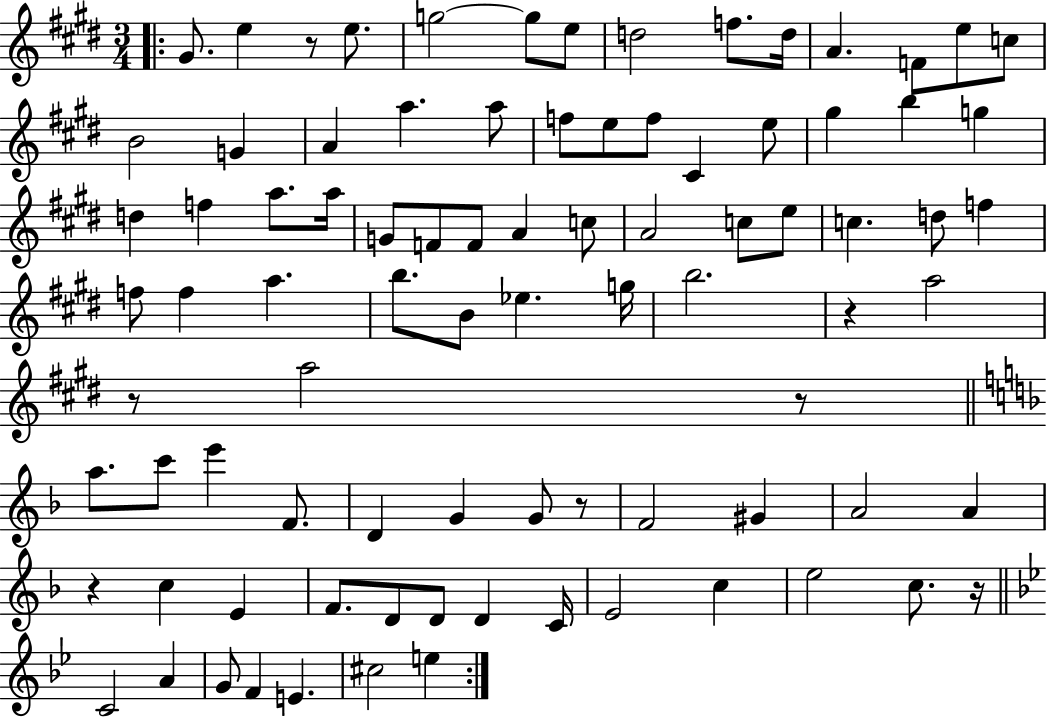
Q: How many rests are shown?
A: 7